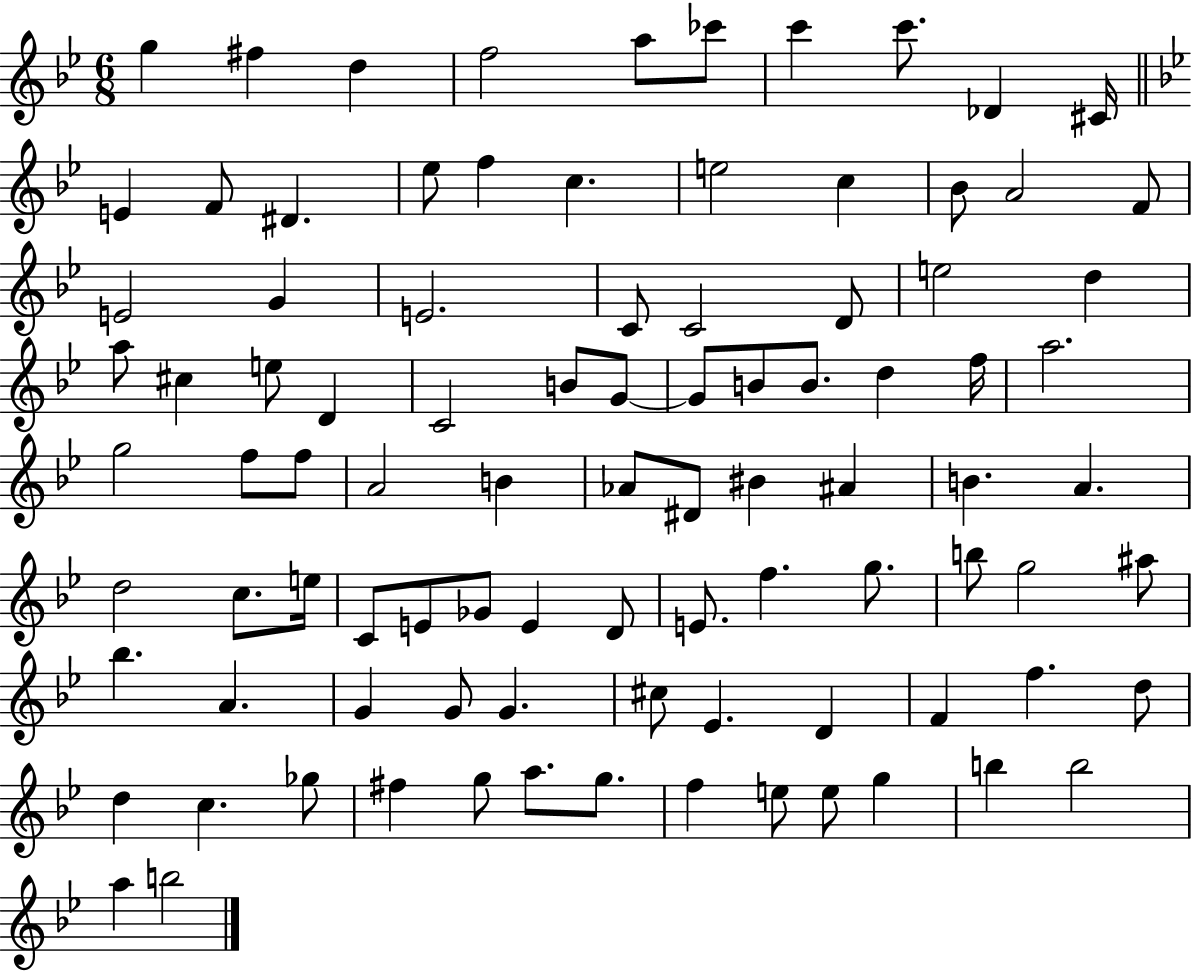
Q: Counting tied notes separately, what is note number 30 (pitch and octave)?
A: A5